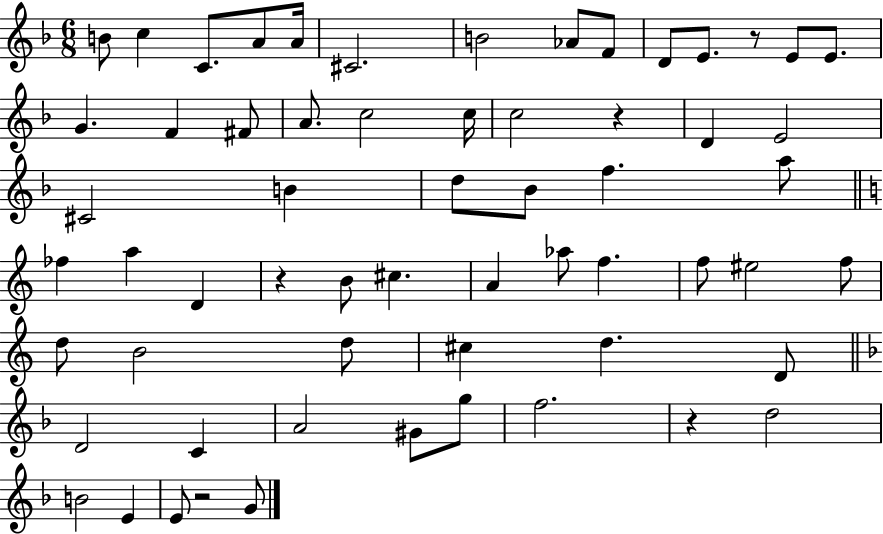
{
  \clef treble
  \numericTimeSignature
  \time 6/8
  \key f \major
  b'8 c''4 c'8. a'8 a'16 | cis'2. | b'2 aes'8 f'8 | d'8 e'8. r8 e'8 e'8. | \break g'4. f'4 fis'8 | a'8. c''2 c''16 | c''2 r4 | d'4 e'2 | \break cis'2 b'4 | d''8 bes'8 f''4. a''8 | \bar "||" \break \key c \major fes''4 a''4 d'4 | r4 b'8 cis''4. | a'4 aes''8 f''4. | f''8 eis''2 f''8 | \break d''8 b'2 d''8 | cis''4 d''4. d'8 | \bar "||" \break \key f \major d'2 c'4 | a'2 gis'8 g''8 | f''2. | r4 d''2 | \break b'2 e'4 | e'8 r2 g'8 | \bar "|."
}